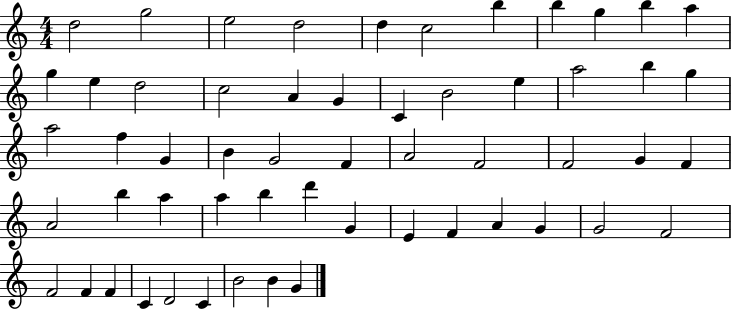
D5/h G5/h E5/h D5/h D5/q C5/h B5/q B5/q G5/q B5/q A5/q G5/q E5/q D5/h C5/h A4/q G4/q C4/q B4/h E5/q A5/h B5/q G5/q A5/h F5/q G4/q B4/q G4/h F4/q A4/h F4/h F4/h G4/q F4/q A4/h B5/q A5/q A5/q B5/q D6/q G4/q E4/q F4/q A4/q G4/q G4/h F4/h F4/h F4/q F4/q C4/q D4/h C4/q B4/h B4/q G4/q